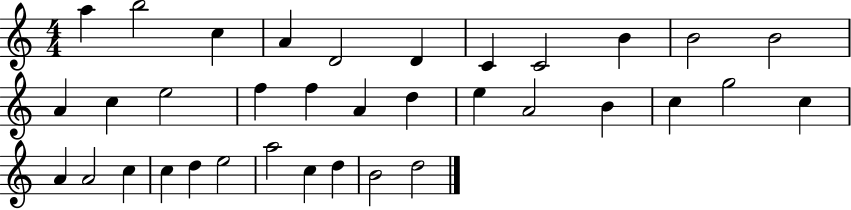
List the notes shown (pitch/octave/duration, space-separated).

A5/q B5/h C5/q A4/q D4/h D4/q C4/q C4/h B4/q B4/h B4/h A4/q C5/q E5/h F5/q F5/q A4/q D5/q E5/q A4/h B4/q C5/q G5/h C5/q A4/q A4/h C5/q C5/q D5/q E5/h A5/h C5/q D5/q B4/h D5/h